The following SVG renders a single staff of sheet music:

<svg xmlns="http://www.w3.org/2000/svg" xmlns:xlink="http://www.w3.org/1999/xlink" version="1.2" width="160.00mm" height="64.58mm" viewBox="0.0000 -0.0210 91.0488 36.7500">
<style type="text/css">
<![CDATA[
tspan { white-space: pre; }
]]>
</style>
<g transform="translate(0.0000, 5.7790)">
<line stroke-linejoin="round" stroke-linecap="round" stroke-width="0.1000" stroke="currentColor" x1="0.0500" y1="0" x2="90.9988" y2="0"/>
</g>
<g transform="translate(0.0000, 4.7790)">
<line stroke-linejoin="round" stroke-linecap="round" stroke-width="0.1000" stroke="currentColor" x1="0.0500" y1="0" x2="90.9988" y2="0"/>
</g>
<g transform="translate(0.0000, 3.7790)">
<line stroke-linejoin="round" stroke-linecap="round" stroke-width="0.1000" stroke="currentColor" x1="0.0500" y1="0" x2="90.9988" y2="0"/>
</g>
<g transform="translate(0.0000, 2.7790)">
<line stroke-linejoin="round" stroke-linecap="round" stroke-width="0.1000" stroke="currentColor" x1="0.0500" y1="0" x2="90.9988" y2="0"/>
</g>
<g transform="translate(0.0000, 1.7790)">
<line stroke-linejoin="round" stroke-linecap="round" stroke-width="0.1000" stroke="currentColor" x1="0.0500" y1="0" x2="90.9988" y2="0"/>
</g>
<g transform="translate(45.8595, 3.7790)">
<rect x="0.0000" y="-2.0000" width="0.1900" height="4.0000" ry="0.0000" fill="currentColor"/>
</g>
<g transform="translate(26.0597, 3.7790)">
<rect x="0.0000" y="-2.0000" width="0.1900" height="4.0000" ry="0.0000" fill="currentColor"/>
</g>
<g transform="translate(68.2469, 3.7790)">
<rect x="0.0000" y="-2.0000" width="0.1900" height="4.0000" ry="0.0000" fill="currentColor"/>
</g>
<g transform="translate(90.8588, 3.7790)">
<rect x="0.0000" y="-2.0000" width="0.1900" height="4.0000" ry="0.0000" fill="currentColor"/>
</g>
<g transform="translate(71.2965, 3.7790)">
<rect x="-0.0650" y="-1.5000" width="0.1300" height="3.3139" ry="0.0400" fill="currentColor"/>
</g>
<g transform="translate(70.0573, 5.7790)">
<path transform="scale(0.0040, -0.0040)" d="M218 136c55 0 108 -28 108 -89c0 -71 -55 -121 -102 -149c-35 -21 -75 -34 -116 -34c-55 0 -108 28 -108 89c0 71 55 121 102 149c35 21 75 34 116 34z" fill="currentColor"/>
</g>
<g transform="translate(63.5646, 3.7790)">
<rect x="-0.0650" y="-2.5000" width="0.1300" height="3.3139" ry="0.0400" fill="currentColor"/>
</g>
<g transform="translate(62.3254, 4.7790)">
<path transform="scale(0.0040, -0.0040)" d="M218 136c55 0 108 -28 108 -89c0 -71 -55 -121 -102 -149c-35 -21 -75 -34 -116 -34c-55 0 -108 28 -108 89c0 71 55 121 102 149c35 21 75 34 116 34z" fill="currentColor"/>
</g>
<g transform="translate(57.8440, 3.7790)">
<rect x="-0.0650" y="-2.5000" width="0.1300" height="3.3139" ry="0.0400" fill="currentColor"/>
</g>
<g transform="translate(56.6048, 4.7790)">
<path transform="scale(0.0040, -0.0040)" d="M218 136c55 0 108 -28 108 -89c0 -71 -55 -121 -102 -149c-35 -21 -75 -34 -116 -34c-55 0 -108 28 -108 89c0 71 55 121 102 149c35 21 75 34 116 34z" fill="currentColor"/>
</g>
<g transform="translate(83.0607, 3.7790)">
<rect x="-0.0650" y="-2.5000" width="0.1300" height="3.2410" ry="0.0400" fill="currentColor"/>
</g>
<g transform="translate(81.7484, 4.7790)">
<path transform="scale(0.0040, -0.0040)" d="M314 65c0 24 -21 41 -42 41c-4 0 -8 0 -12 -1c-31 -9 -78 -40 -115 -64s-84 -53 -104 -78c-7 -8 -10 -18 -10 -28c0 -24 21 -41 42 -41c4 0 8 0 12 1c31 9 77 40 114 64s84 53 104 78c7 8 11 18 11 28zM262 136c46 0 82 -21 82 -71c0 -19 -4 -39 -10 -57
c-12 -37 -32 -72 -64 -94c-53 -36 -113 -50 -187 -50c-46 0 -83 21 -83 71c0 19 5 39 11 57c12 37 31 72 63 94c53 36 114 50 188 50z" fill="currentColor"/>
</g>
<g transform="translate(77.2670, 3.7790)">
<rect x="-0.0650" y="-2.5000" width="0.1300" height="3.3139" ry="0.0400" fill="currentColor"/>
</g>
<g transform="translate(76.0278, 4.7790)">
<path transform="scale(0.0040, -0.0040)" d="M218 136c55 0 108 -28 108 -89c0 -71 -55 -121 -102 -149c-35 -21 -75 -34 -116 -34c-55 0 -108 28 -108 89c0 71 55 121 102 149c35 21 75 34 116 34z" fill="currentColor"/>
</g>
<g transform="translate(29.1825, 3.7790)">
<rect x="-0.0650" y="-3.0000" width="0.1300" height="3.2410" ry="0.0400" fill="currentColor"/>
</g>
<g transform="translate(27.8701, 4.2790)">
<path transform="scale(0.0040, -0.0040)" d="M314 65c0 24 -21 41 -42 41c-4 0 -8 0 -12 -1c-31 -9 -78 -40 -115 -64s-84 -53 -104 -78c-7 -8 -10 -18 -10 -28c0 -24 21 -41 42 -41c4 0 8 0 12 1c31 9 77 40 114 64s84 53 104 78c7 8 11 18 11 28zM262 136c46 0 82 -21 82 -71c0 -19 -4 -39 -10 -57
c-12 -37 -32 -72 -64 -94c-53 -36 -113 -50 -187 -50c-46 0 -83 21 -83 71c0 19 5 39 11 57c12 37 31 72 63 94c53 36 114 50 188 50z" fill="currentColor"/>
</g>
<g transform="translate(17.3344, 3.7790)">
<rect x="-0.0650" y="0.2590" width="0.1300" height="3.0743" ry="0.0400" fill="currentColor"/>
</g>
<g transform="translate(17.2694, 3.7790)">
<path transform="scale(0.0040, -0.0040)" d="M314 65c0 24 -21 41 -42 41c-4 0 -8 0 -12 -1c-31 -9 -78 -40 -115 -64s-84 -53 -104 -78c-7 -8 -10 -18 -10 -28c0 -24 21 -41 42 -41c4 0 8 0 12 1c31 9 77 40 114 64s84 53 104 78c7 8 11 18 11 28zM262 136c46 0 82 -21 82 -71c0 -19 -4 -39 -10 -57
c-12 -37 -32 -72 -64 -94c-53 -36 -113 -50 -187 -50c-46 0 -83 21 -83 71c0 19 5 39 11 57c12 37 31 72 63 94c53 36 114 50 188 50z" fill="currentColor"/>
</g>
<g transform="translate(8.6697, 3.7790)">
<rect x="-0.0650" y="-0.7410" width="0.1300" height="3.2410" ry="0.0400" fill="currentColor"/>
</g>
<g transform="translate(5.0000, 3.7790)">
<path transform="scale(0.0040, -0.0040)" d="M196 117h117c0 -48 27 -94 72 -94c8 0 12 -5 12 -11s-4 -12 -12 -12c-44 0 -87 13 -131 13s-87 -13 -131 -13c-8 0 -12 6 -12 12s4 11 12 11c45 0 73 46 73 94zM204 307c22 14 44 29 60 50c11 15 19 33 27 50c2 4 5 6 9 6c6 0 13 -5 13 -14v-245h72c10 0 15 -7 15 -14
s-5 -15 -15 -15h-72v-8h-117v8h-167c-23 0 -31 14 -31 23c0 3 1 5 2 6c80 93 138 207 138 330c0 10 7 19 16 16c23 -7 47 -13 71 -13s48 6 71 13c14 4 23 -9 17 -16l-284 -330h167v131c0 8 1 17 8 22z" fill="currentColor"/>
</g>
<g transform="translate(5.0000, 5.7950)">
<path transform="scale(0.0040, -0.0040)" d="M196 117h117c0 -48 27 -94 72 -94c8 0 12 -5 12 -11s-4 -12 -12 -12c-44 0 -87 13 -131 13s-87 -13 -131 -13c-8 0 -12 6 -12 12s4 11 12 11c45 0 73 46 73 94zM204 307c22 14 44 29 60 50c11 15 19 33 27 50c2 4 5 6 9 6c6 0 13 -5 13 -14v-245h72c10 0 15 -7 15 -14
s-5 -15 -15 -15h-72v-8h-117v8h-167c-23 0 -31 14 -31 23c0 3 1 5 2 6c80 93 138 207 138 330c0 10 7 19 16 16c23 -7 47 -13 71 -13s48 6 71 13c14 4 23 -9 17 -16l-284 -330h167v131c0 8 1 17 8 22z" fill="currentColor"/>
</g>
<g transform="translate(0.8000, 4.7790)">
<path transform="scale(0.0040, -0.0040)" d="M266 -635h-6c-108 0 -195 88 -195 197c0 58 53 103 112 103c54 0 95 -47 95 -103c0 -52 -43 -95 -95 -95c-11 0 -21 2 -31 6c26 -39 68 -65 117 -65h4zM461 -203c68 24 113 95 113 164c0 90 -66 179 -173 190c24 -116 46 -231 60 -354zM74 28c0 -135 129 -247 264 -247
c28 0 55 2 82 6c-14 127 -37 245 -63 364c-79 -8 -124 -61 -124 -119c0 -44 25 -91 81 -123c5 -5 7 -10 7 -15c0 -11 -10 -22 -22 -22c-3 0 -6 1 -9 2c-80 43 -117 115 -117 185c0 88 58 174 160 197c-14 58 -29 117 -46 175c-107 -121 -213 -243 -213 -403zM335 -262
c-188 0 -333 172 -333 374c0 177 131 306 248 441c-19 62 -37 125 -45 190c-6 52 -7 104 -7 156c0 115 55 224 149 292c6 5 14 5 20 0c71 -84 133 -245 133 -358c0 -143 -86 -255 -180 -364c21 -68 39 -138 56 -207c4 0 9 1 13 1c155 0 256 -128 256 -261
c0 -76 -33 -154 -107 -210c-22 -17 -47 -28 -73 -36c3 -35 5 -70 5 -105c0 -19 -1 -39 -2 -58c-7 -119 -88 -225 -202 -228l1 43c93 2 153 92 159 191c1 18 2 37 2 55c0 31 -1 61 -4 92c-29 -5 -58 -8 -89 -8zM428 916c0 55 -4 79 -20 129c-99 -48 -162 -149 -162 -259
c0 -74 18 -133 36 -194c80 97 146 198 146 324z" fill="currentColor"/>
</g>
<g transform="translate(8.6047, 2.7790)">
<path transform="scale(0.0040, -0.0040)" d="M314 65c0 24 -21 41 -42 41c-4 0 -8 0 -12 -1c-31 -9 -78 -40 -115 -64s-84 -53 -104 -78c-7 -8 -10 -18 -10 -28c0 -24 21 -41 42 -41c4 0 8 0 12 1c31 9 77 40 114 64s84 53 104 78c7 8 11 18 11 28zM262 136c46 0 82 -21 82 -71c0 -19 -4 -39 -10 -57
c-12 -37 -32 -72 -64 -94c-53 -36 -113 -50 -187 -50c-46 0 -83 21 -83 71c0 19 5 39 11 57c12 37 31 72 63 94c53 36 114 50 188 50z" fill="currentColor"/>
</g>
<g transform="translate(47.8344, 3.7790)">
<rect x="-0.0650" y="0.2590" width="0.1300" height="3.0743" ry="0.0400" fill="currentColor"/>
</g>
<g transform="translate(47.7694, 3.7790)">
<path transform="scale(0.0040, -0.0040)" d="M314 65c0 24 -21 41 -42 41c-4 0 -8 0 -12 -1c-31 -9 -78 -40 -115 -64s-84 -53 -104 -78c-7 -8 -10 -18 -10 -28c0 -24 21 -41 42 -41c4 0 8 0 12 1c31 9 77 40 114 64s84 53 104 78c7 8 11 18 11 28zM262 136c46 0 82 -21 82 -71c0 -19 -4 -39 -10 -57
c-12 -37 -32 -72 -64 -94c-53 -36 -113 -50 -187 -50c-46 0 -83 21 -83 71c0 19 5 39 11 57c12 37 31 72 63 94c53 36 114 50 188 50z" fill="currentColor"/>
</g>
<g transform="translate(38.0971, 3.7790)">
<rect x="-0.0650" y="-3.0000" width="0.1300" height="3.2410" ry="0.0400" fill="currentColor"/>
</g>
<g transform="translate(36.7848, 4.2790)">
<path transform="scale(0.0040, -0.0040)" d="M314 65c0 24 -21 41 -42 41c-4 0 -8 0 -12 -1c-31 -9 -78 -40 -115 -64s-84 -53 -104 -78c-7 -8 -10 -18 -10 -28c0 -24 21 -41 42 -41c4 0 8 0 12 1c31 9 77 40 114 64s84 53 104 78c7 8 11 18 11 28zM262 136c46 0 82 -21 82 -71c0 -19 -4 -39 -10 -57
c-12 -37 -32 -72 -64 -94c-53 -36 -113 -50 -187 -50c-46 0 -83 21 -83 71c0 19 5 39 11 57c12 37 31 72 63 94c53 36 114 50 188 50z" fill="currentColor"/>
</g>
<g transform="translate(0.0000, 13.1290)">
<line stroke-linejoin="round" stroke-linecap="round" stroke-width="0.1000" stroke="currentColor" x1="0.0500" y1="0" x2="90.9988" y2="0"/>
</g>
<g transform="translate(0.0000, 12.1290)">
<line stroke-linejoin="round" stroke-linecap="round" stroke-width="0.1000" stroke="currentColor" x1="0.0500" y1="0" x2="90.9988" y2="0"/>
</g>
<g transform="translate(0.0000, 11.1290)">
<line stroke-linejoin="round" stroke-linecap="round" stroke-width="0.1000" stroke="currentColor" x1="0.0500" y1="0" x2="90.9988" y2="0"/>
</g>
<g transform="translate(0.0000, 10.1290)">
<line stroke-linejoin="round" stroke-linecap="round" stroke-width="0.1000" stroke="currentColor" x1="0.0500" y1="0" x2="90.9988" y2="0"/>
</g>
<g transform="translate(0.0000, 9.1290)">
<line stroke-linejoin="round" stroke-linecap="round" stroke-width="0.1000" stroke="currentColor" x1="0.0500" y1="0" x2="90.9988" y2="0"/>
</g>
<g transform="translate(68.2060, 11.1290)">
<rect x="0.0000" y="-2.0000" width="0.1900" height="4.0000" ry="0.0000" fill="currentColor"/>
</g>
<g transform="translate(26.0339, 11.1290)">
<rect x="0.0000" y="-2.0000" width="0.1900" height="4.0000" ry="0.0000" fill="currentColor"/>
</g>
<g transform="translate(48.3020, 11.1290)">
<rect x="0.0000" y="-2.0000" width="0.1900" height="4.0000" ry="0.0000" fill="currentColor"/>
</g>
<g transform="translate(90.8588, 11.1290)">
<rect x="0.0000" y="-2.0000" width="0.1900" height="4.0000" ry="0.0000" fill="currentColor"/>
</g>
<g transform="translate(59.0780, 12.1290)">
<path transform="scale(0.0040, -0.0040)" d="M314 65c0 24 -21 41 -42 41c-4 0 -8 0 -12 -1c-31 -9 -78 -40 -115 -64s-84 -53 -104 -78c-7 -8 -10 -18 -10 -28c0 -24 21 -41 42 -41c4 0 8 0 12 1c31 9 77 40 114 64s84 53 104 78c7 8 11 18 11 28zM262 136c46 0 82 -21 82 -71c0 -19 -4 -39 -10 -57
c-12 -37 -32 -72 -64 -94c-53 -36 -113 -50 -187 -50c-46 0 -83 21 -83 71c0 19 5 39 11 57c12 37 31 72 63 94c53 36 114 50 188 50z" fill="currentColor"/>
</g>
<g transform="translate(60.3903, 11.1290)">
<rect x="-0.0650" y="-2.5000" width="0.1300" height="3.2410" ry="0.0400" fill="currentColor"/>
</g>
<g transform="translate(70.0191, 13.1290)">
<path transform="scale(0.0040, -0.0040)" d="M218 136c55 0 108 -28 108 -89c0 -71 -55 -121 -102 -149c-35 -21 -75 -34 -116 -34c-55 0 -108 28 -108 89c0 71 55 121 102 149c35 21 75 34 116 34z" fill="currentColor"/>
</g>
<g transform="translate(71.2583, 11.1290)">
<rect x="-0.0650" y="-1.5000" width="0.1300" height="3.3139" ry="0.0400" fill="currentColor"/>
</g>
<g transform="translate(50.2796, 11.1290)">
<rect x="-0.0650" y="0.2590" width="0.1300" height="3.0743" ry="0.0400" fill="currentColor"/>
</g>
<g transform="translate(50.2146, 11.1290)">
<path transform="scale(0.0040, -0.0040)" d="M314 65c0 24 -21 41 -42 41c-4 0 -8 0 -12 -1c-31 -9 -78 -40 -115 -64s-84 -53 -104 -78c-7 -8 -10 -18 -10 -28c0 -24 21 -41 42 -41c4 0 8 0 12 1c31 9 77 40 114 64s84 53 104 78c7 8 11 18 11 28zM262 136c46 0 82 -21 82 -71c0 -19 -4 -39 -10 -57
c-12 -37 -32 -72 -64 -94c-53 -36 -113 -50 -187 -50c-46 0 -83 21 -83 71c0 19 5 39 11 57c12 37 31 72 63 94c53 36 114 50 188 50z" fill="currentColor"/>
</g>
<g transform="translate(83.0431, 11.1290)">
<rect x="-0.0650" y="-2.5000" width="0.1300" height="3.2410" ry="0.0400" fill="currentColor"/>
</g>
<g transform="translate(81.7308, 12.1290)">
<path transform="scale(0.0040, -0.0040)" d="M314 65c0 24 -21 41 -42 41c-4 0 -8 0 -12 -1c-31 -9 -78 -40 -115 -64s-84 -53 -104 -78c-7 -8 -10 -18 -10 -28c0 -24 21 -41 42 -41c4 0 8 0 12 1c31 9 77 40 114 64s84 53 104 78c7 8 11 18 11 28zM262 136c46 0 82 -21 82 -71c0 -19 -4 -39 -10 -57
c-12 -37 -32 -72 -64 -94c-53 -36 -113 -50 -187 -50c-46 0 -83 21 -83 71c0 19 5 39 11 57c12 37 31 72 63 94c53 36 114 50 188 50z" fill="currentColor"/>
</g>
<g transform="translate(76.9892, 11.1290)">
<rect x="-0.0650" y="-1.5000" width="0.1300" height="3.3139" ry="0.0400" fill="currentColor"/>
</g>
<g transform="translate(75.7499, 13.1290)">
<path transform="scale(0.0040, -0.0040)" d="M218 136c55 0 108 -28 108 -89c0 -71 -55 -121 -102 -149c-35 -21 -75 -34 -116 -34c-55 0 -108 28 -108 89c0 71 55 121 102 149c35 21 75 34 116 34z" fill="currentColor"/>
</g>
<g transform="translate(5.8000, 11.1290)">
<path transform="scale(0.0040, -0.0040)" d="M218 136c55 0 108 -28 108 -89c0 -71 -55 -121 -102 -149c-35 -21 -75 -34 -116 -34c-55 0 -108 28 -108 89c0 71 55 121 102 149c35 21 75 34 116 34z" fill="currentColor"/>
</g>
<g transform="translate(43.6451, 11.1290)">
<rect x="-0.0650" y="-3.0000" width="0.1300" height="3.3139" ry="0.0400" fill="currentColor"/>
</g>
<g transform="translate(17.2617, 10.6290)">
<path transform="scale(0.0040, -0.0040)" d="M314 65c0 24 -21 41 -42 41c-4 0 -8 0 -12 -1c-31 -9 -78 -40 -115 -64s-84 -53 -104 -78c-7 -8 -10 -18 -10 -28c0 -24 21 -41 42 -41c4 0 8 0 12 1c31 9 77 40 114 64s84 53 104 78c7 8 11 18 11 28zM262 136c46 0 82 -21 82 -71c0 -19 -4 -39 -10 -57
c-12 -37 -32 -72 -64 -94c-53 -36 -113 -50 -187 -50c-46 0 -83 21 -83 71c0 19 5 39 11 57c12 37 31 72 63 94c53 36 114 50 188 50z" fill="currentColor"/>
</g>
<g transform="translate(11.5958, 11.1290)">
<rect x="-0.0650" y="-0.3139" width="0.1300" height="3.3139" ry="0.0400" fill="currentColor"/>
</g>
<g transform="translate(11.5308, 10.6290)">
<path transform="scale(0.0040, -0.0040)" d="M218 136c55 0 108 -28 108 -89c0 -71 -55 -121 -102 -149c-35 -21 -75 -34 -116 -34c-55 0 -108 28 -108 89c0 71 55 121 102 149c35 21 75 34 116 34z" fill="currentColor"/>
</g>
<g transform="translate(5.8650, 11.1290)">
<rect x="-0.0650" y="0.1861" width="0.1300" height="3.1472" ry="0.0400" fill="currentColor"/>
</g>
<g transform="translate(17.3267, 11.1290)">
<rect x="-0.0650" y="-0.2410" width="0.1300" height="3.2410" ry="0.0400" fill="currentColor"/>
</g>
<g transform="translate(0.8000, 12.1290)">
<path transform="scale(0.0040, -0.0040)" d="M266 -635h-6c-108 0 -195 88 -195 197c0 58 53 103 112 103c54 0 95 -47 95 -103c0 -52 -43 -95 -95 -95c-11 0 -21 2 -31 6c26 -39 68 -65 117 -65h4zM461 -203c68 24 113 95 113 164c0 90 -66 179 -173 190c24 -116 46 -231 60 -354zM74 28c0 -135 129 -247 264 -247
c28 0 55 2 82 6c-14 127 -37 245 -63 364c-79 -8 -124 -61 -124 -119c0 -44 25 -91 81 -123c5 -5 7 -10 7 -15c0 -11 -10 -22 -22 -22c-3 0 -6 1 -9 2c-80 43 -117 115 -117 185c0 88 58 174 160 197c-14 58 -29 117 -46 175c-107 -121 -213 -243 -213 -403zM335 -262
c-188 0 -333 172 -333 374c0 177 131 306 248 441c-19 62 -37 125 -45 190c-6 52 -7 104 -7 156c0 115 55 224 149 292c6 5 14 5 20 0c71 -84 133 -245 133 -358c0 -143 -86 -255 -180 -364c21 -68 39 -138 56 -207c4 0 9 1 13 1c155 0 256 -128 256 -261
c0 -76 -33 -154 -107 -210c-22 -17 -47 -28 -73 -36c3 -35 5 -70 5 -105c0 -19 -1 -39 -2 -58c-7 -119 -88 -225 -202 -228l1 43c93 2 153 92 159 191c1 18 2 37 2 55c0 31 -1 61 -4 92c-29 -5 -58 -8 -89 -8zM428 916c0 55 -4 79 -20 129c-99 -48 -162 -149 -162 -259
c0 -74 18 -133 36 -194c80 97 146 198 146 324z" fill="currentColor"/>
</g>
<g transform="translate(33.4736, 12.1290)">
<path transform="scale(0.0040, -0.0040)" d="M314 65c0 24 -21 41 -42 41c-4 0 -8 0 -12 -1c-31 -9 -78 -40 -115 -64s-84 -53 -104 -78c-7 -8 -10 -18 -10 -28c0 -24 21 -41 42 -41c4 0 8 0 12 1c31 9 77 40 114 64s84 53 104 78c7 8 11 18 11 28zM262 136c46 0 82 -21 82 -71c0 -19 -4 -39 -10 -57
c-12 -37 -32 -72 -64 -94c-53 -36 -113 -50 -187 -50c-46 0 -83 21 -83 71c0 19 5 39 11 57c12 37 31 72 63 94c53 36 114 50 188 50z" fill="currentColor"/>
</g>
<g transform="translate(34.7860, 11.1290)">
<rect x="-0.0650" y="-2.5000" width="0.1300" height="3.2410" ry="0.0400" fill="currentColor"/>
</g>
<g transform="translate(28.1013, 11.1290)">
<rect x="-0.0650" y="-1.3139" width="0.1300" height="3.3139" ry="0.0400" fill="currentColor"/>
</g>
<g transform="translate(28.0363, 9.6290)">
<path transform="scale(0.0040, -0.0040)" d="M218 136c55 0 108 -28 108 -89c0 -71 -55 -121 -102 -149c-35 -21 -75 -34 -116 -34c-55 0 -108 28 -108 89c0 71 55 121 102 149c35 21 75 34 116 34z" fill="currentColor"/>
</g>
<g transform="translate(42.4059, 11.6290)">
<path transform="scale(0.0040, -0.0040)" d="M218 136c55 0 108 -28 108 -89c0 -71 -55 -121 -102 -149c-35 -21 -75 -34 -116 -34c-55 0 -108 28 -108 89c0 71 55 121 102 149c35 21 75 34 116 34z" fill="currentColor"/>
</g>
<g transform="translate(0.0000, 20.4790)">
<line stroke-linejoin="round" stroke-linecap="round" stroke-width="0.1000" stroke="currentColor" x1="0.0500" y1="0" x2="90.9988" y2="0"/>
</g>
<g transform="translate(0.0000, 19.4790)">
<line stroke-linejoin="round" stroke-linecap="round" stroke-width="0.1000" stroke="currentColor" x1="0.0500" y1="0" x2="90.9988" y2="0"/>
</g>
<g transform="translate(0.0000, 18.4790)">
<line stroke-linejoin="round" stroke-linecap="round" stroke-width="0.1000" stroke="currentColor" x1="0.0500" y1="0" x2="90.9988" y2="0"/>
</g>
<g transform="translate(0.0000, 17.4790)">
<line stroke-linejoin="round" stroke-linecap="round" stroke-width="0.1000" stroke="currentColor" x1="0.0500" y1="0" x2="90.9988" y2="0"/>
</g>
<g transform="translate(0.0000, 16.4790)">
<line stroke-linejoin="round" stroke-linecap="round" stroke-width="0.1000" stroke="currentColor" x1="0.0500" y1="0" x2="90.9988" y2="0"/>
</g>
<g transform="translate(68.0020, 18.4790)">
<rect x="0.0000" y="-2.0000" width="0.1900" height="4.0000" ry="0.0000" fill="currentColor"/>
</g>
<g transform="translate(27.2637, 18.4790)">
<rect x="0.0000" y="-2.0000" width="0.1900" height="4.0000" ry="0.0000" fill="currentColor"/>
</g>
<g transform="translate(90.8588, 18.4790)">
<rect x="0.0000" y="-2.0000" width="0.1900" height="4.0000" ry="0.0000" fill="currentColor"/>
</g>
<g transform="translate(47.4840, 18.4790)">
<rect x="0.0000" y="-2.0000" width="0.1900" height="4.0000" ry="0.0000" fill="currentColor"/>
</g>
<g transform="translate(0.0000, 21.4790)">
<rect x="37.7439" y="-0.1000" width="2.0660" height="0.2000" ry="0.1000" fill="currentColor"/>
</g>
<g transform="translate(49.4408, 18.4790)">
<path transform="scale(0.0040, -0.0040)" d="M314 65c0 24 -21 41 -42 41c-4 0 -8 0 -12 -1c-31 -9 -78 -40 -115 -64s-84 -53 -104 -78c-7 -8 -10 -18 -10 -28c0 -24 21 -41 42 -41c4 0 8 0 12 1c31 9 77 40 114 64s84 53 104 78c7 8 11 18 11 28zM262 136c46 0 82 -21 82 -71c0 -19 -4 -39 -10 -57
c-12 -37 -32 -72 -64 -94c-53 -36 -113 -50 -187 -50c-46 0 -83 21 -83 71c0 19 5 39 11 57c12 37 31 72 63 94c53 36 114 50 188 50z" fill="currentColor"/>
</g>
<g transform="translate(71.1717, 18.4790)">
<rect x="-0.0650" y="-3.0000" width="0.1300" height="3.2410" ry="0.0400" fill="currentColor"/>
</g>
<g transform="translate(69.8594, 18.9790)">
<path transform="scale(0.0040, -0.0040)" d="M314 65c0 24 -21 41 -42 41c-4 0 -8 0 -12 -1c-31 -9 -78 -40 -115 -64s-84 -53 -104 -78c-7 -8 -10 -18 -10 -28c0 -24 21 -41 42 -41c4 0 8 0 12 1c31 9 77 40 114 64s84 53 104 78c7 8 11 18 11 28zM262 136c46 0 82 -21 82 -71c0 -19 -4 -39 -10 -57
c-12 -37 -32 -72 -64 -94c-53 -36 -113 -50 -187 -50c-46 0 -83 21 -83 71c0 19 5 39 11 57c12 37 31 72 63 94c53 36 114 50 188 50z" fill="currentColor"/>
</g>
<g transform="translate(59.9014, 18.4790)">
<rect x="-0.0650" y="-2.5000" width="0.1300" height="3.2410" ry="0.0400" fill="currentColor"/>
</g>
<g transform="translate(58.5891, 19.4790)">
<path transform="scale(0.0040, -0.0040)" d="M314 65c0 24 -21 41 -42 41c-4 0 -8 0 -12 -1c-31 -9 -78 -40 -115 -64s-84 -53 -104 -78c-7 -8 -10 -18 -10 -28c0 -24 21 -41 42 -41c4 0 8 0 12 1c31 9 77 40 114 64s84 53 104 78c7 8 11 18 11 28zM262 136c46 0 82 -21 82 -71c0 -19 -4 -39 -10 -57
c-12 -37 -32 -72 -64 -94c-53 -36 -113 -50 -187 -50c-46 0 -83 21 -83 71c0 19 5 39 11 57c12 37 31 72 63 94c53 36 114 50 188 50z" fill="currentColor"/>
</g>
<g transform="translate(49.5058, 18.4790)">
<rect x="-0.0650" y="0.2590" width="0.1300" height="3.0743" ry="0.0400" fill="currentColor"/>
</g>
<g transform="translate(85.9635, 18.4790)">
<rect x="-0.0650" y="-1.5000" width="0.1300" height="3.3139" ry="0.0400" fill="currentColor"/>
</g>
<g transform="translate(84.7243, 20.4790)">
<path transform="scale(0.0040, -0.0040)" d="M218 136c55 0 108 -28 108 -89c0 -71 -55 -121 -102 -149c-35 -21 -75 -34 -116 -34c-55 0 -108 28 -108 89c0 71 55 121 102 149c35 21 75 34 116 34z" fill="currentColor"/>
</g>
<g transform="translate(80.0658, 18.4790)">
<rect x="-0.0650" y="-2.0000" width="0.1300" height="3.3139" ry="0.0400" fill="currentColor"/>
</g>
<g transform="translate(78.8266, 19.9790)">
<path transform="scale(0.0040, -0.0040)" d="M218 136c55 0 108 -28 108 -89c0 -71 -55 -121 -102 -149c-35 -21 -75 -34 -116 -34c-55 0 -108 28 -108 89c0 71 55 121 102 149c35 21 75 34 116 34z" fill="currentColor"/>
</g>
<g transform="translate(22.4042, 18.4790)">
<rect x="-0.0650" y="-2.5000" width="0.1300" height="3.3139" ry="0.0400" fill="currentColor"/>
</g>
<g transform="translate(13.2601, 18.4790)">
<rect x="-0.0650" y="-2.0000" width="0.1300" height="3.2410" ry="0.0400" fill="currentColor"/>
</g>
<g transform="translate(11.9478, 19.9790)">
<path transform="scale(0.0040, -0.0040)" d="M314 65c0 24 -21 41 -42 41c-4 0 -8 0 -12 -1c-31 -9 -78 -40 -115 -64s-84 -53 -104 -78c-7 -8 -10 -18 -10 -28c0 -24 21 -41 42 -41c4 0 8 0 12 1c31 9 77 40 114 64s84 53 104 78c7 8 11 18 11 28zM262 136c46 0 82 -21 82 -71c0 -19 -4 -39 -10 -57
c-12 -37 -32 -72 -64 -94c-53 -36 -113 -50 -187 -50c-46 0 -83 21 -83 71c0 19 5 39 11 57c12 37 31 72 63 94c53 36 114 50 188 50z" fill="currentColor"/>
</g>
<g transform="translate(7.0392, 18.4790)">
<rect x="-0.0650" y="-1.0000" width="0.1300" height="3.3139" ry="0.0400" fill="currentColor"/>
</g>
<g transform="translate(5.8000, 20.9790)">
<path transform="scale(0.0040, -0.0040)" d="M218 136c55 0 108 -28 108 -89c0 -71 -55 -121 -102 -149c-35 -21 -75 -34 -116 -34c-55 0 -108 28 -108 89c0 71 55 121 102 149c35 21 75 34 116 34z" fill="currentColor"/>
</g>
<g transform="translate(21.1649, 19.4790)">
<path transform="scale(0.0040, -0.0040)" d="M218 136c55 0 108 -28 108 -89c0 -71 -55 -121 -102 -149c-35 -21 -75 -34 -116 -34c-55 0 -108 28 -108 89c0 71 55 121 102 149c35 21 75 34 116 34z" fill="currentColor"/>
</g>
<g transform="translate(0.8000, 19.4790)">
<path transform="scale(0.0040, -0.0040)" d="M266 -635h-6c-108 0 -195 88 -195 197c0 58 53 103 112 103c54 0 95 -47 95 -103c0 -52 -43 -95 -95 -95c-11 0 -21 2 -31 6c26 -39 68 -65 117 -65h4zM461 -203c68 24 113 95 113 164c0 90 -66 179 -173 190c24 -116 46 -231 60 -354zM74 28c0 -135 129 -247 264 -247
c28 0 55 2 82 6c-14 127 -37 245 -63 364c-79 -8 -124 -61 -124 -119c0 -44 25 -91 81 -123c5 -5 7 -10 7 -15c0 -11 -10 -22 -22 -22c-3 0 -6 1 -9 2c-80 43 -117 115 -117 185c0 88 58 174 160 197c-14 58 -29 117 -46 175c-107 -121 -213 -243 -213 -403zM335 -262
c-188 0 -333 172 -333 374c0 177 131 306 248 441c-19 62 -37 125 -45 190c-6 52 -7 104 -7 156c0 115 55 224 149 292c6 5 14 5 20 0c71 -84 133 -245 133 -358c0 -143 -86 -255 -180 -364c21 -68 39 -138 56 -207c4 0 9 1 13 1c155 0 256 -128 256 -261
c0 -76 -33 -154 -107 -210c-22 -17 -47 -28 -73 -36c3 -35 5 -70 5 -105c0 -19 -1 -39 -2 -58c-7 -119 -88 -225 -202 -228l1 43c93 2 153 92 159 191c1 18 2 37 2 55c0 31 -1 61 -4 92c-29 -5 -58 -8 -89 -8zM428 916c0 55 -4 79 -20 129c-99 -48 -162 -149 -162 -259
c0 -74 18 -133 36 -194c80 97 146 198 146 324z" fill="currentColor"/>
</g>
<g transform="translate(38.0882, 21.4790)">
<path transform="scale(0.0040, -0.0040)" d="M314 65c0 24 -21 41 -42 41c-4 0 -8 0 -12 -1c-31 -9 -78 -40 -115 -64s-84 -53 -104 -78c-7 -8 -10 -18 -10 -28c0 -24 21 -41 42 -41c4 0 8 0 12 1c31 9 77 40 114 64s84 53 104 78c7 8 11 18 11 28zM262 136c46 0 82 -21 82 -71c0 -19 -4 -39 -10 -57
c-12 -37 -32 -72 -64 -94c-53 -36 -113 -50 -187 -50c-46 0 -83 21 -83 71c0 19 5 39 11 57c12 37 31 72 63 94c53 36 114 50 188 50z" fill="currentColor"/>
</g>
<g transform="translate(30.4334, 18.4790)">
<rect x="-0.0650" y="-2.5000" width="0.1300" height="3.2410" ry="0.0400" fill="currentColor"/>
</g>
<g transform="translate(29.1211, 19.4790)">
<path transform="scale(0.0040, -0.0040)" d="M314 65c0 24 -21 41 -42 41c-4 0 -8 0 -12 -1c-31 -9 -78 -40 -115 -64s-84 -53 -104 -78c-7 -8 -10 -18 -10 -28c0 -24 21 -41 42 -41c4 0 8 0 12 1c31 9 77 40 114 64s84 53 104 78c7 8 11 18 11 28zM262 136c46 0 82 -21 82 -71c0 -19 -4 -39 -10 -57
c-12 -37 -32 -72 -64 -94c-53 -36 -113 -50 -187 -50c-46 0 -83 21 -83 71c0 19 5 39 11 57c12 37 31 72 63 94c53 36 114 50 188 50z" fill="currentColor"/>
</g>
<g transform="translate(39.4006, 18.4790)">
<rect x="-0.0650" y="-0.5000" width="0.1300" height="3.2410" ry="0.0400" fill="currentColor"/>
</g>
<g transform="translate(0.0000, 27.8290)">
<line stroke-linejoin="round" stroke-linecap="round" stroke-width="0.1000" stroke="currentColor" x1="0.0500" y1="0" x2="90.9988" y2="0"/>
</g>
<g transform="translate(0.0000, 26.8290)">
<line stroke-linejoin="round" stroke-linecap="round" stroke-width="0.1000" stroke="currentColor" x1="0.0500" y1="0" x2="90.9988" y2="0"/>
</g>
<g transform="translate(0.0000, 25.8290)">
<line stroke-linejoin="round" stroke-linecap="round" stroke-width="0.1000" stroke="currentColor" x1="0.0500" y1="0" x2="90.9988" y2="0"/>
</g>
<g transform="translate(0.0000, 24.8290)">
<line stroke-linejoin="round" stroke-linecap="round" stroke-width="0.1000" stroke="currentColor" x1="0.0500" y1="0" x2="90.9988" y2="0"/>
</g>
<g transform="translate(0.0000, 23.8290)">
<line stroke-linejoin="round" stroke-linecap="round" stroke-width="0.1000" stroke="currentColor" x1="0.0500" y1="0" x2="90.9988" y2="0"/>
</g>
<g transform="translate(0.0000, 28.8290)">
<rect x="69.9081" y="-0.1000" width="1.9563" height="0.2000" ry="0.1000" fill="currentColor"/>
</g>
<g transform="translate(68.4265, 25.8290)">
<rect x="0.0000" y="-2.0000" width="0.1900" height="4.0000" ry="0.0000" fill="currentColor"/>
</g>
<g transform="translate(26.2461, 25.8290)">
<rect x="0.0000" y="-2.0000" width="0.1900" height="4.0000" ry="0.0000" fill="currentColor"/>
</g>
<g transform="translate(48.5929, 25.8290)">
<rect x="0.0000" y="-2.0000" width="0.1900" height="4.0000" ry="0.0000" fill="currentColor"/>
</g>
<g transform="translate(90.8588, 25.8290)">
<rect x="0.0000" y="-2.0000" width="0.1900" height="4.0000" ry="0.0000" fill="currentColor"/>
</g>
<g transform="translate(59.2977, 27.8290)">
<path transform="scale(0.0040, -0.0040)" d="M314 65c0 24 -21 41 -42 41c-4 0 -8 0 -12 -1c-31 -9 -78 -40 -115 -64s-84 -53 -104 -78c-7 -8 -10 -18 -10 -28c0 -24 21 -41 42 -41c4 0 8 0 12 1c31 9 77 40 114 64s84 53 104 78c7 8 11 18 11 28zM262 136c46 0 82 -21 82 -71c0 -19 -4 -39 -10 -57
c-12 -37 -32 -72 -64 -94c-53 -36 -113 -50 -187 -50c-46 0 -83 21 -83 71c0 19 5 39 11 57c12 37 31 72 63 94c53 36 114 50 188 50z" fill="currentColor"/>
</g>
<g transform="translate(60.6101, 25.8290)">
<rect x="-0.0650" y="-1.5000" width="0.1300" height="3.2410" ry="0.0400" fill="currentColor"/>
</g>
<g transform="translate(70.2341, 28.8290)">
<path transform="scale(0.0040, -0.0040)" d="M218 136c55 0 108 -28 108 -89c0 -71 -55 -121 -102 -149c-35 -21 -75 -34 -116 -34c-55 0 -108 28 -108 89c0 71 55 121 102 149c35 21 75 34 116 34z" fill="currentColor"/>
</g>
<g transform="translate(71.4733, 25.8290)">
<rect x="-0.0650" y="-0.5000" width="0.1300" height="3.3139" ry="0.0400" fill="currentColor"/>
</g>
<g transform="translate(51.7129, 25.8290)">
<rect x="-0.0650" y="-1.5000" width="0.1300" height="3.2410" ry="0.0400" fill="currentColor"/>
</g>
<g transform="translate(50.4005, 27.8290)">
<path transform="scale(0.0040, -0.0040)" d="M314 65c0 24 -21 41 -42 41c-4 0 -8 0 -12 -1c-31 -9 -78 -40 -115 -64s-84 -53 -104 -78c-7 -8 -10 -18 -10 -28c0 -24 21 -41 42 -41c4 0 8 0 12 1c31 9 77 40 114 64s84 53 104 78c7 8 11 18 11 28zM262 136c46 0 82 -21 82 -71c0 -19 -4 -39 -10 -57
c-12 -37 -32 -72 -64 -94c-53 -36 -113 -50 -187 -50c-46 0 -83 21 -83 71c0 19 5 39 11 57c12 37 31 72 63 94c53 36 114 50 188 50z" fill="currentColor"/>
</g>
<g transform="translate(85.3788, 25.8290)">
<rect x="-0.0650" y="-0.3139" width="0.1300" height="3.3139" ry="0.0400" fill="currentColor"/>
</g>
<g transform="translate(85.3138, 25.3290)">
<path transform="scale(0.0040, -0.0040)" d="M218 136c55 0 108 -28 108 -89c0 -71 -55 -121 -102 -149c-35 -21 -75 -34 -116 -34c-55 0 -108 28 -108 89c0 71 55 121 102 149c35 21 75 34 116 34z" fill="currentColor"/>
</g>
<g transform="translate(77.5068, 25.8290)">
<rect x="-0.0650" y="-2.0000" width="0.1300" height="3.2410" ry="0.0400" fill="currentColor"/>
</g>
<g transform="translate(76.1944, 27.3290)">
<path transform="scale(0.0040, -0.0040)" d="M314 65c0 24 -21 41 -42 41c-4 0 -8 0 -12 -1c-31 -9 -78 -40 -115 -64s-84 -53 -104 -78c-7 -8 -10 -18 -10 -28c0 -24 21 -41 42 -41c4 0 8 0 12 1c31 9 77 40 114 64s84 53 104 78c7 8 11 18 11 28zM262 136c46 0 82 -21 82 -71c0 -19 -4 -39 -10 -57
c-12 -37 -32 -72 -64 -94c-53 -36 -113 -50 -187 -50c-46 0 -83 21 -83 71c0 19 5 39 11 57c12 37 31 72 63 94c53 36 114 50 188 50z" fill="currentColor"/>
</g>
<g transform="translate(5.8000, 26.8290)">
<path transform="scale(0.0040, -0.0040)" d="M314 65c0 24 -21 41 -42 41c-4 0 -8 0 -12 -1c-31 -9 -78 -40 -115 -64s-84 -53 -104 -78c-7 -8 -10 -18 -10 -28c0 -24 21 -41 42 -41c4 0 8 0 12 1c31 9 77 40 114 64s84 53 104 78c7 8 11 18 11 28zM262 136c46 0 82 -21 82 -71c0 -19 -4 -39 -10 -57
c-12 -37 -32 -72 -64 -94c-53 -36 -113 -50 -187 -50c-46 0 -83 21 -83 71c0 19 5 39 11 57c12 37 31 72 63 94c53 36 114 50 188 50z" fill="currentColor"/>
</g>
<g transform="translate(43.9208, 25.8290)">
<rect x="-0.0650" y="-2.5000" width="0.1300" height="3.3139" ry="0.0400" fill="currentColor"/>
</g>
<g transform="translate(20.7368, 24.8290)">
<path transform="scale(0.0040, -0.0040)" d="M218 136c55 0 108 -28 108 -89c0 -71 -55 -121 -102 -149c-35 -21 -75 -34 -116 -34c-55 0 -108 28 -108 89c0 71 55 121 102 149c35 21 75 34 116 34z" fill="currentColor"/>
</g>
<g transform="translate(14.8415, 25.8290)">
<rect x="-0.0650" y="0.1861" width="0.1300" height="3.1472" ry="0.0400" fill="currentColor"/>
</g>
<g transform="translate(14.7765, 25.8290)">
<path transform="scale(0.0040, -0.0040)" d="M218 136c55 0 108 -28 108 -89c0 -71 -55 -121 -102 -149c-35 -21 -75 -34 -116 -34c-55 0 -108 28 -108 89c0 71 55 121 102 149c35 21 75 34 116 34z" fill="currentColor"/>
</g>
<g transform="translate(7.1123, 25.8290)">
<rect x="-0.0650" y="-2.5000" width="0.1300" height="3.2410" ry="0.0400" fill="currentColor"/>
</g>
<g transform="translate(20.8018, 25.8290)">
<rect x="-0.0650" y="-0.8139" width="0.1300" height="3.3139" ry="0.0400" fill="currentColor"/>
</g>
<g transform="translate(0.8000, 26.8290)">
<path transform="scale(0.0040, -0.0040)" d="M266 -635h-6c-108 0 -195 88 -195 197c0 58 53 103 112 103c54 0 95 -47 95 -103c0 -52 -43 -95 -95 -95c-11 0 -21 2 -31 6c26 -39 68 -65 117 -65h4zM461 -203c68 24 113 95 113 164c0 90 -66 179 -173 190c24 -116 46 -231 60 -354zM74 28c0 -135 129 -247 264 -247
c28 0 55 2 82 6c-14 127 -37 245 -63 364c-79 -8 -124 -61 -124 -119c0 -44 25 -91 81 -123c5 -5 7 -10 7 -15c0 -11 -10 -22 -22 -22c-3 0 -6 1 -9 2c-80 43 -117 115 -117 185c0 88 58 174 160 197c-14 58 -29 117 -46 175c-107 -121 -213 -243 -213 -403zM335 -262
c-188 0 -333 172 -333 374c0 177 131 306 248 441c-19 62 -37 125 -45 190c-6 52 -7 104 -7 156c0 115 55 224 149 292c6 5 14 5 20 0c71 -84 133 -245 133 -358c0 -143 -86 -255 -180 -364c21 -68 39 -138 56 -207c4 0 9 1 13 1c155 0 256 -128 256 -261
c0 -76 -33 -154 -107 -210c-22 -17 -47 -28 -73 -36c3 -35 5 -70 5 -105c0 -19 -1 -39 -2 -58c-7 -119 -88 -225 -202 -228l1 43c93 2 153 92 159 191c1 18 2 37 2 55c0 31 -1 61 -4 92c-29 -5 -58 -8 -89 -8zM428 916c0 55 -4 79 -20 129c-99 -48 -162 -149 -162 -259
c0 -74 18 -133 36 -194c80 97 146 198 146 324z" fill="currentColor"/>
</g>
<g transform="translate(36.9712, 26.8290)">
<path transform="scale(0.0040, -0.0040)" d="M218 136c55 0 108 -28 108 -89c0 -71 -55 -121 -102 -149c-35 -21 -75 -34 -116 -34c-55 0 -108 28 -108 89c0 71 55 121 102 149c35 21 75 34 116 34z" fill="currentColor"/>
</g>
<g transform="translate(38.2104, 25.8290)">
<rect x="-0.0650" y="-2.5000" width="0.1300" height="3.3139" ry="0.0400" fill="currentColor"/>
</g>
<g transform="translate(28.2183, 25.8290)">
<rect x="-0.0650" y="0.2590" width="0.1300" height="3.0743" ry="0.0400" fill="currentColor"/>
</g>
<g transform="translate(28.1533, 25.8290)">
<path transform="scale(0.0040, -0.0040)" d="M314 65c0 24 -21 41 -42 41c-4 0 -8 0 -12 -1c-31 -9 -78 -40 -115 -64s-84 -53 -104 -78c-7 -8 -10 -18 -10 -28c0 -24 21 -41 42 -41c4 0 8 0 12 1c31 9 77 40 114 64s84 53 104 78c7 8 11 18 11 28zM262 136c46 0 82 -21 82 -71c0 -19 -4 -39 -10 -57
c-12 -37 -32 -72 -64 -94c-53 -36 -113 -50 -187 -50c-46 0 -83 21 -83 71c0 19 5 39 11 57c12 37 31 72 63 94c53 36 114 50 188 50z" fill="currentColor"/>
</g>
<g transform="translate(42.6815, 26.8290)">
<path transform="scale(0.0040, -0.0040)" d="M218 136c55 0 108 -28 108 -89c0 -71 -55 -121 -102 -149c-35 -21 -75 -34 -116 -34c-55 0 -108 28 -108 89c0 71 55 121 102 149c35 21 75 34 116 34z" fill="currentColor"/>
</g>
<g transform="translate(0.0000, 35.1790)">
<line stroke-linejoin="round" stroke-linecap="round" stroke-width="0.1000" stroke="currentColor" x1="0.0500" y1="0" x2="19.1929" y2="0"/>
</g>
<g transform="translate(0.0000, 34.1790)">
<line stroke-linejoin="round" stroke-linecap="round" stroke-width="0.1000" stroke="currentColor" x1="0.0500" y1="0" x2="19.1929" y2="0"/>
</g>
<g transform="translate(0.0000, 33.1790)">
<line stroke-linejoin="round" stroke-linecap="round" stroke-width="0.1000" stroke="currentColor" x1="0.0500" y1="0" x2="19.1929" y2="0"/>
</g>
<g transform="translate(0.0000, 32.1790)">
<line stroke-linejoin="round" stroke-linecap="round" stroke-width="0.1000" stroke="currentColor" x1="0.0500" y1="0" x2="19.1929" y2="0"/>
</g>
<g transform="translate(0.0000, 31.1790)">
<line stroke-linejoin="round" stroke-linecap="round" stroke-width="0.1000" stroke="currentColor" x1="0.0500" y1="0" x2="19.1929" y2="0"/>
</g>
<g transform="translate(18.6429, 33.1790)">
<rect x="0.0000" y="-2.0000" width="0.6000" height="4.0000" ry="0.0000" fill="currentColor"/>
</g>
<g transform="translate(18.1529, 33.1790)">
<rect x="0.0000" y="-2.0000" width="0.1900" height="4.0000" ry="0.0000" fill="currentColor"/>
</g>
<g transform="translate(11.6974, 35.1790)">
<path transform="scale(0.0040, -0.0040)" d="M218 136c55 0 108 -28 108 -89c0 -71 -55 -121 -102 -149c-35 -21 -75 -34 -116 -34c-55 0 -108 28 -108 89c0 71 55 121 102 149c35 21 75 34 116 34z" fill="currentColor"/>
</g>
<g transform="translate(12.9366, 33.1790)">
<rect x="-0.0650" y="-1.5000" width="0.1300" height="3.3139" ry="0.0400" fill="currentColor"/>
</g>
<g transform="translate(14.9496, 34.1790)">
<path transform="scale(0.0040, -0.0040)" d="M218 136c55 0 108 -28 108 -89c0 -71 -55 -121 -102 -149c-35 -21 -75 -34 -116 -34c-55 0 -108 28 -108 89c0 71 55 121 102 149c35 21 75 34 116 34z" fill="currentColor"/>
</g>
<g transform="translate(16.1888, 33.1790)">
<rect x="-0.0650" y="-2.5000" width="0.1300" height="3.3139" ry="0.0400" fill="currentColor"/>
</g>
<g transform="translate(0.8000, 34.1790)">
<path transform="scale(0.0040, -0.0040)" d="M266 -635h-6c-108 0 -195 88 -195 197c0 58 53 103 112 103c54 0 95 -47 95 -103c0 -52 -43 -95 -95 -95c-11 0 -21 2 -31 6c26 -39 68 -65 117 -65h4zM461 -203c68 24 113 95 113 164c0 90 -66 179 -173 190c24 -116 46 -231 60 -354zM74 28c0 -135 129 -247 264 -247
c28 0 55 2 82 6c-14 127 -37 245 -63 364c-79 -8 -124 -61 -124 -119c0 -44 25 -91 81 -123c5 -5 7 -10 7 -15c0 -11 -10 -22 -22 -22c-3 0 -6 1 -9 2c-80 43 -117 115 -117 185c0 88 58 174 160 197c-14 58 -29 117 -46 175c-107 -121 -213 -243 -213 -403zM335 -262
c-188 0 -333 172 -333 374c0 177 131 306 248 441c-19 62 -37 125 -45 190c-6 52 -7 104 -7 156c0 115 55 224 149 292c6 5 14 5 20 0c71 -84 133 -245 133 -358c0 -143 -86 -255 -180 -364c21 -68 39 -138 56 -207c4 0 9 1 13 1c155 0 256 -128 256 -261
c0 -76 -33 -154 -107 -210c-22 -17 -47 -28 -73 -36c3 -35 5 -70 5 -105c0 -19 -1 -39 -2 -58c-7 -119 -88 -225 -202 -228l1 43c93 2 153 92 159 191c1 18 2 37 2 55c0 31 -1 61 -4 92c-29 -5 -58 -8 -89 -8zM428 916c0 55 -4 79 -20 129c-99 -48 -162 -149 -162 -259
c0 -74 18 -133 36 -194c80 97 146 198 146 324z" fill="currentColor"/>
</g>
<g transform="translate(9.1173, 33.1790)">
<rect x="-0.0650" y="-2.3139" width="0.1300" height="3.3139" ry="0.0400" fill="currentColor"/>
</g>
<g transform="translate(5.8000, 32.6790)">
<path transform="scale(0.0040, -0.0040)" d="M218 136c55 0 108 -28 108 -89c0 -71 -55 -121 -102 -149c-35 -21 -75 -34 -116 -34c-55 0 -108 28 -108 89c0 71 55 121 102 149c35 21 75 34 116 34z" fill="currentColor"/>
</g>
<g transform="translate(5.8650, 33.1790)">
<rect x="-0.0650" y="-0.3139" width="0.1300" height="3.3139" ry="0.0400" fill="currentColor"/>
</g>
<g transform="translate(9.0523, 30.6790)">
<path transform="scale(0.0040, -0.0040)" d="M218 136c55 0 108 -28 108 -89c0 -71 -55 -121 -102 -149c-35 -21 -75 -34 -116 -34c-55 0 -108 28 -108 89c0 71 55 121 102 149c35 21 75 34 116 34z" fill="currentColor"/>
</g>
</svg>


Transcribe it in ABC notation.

X:1
T:
M:4/4
L:1/8
K:C
d4 B4 | A4 A4 | B4 G2 G2 | E2 G2 G4 |
B2 c2 c4 | e2 G4 A2 | B4 G4 | E2 E2 G4 |
D2 F4 G2 | G4 C4 | B4 G4 | A4 F2 E2 |
G4 B2 d2 | B4 G2 G2 | E4 E4 | C2 F4 c2 |
c2 g2 E2 G2 |]